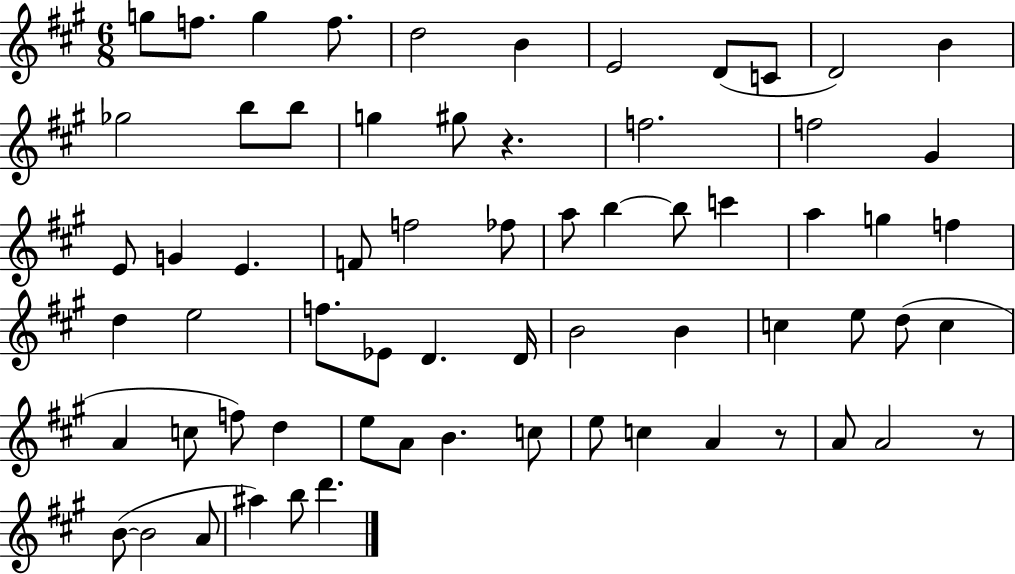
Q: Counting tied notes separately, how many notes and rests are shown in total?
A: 66